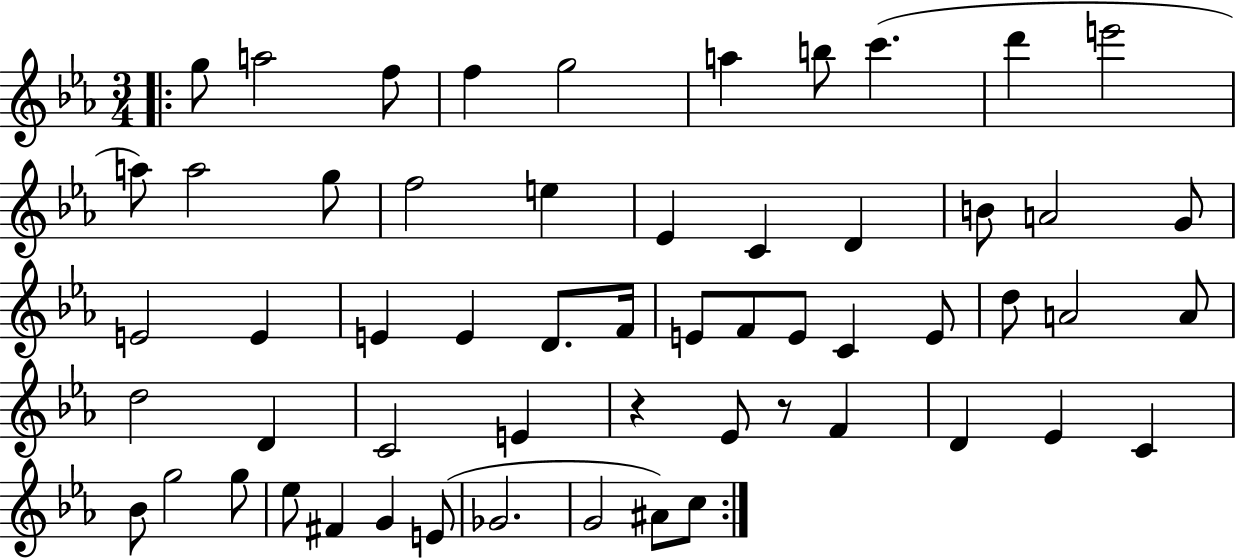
X:1
T:
M:3/4
L:1/8
K:Eb
|: g =a4 f | f2 g4 | =a2 =b (c'3 | d'2 =e'4 |
=a) =a4 g | f4 =e2 | E2 C2 D2 | =B =A4 G |
=E4 =E2 | =E2 =E2 D3/2 F/2 | =E F =E C2 =E | d =A4 =A |
d4 D2 | C4 =E2 | z2 E z F2 | D2 E2 C2 |
B g4 g | e ^F2 G2 (=E | _G6 | G4 ^A) c :|